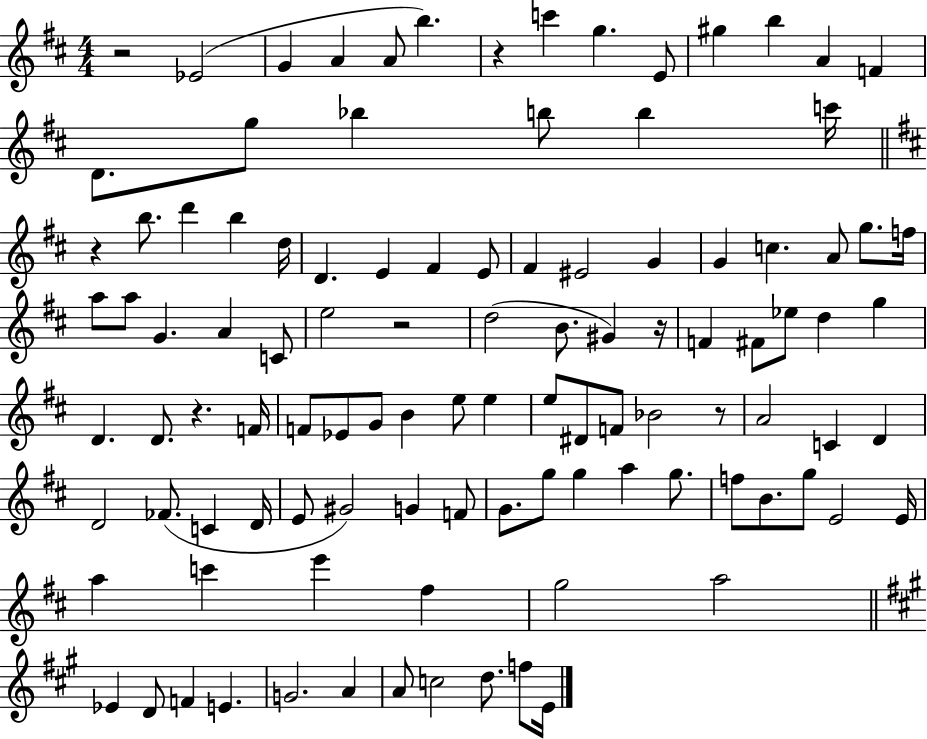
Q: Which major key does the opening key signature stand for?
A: D major